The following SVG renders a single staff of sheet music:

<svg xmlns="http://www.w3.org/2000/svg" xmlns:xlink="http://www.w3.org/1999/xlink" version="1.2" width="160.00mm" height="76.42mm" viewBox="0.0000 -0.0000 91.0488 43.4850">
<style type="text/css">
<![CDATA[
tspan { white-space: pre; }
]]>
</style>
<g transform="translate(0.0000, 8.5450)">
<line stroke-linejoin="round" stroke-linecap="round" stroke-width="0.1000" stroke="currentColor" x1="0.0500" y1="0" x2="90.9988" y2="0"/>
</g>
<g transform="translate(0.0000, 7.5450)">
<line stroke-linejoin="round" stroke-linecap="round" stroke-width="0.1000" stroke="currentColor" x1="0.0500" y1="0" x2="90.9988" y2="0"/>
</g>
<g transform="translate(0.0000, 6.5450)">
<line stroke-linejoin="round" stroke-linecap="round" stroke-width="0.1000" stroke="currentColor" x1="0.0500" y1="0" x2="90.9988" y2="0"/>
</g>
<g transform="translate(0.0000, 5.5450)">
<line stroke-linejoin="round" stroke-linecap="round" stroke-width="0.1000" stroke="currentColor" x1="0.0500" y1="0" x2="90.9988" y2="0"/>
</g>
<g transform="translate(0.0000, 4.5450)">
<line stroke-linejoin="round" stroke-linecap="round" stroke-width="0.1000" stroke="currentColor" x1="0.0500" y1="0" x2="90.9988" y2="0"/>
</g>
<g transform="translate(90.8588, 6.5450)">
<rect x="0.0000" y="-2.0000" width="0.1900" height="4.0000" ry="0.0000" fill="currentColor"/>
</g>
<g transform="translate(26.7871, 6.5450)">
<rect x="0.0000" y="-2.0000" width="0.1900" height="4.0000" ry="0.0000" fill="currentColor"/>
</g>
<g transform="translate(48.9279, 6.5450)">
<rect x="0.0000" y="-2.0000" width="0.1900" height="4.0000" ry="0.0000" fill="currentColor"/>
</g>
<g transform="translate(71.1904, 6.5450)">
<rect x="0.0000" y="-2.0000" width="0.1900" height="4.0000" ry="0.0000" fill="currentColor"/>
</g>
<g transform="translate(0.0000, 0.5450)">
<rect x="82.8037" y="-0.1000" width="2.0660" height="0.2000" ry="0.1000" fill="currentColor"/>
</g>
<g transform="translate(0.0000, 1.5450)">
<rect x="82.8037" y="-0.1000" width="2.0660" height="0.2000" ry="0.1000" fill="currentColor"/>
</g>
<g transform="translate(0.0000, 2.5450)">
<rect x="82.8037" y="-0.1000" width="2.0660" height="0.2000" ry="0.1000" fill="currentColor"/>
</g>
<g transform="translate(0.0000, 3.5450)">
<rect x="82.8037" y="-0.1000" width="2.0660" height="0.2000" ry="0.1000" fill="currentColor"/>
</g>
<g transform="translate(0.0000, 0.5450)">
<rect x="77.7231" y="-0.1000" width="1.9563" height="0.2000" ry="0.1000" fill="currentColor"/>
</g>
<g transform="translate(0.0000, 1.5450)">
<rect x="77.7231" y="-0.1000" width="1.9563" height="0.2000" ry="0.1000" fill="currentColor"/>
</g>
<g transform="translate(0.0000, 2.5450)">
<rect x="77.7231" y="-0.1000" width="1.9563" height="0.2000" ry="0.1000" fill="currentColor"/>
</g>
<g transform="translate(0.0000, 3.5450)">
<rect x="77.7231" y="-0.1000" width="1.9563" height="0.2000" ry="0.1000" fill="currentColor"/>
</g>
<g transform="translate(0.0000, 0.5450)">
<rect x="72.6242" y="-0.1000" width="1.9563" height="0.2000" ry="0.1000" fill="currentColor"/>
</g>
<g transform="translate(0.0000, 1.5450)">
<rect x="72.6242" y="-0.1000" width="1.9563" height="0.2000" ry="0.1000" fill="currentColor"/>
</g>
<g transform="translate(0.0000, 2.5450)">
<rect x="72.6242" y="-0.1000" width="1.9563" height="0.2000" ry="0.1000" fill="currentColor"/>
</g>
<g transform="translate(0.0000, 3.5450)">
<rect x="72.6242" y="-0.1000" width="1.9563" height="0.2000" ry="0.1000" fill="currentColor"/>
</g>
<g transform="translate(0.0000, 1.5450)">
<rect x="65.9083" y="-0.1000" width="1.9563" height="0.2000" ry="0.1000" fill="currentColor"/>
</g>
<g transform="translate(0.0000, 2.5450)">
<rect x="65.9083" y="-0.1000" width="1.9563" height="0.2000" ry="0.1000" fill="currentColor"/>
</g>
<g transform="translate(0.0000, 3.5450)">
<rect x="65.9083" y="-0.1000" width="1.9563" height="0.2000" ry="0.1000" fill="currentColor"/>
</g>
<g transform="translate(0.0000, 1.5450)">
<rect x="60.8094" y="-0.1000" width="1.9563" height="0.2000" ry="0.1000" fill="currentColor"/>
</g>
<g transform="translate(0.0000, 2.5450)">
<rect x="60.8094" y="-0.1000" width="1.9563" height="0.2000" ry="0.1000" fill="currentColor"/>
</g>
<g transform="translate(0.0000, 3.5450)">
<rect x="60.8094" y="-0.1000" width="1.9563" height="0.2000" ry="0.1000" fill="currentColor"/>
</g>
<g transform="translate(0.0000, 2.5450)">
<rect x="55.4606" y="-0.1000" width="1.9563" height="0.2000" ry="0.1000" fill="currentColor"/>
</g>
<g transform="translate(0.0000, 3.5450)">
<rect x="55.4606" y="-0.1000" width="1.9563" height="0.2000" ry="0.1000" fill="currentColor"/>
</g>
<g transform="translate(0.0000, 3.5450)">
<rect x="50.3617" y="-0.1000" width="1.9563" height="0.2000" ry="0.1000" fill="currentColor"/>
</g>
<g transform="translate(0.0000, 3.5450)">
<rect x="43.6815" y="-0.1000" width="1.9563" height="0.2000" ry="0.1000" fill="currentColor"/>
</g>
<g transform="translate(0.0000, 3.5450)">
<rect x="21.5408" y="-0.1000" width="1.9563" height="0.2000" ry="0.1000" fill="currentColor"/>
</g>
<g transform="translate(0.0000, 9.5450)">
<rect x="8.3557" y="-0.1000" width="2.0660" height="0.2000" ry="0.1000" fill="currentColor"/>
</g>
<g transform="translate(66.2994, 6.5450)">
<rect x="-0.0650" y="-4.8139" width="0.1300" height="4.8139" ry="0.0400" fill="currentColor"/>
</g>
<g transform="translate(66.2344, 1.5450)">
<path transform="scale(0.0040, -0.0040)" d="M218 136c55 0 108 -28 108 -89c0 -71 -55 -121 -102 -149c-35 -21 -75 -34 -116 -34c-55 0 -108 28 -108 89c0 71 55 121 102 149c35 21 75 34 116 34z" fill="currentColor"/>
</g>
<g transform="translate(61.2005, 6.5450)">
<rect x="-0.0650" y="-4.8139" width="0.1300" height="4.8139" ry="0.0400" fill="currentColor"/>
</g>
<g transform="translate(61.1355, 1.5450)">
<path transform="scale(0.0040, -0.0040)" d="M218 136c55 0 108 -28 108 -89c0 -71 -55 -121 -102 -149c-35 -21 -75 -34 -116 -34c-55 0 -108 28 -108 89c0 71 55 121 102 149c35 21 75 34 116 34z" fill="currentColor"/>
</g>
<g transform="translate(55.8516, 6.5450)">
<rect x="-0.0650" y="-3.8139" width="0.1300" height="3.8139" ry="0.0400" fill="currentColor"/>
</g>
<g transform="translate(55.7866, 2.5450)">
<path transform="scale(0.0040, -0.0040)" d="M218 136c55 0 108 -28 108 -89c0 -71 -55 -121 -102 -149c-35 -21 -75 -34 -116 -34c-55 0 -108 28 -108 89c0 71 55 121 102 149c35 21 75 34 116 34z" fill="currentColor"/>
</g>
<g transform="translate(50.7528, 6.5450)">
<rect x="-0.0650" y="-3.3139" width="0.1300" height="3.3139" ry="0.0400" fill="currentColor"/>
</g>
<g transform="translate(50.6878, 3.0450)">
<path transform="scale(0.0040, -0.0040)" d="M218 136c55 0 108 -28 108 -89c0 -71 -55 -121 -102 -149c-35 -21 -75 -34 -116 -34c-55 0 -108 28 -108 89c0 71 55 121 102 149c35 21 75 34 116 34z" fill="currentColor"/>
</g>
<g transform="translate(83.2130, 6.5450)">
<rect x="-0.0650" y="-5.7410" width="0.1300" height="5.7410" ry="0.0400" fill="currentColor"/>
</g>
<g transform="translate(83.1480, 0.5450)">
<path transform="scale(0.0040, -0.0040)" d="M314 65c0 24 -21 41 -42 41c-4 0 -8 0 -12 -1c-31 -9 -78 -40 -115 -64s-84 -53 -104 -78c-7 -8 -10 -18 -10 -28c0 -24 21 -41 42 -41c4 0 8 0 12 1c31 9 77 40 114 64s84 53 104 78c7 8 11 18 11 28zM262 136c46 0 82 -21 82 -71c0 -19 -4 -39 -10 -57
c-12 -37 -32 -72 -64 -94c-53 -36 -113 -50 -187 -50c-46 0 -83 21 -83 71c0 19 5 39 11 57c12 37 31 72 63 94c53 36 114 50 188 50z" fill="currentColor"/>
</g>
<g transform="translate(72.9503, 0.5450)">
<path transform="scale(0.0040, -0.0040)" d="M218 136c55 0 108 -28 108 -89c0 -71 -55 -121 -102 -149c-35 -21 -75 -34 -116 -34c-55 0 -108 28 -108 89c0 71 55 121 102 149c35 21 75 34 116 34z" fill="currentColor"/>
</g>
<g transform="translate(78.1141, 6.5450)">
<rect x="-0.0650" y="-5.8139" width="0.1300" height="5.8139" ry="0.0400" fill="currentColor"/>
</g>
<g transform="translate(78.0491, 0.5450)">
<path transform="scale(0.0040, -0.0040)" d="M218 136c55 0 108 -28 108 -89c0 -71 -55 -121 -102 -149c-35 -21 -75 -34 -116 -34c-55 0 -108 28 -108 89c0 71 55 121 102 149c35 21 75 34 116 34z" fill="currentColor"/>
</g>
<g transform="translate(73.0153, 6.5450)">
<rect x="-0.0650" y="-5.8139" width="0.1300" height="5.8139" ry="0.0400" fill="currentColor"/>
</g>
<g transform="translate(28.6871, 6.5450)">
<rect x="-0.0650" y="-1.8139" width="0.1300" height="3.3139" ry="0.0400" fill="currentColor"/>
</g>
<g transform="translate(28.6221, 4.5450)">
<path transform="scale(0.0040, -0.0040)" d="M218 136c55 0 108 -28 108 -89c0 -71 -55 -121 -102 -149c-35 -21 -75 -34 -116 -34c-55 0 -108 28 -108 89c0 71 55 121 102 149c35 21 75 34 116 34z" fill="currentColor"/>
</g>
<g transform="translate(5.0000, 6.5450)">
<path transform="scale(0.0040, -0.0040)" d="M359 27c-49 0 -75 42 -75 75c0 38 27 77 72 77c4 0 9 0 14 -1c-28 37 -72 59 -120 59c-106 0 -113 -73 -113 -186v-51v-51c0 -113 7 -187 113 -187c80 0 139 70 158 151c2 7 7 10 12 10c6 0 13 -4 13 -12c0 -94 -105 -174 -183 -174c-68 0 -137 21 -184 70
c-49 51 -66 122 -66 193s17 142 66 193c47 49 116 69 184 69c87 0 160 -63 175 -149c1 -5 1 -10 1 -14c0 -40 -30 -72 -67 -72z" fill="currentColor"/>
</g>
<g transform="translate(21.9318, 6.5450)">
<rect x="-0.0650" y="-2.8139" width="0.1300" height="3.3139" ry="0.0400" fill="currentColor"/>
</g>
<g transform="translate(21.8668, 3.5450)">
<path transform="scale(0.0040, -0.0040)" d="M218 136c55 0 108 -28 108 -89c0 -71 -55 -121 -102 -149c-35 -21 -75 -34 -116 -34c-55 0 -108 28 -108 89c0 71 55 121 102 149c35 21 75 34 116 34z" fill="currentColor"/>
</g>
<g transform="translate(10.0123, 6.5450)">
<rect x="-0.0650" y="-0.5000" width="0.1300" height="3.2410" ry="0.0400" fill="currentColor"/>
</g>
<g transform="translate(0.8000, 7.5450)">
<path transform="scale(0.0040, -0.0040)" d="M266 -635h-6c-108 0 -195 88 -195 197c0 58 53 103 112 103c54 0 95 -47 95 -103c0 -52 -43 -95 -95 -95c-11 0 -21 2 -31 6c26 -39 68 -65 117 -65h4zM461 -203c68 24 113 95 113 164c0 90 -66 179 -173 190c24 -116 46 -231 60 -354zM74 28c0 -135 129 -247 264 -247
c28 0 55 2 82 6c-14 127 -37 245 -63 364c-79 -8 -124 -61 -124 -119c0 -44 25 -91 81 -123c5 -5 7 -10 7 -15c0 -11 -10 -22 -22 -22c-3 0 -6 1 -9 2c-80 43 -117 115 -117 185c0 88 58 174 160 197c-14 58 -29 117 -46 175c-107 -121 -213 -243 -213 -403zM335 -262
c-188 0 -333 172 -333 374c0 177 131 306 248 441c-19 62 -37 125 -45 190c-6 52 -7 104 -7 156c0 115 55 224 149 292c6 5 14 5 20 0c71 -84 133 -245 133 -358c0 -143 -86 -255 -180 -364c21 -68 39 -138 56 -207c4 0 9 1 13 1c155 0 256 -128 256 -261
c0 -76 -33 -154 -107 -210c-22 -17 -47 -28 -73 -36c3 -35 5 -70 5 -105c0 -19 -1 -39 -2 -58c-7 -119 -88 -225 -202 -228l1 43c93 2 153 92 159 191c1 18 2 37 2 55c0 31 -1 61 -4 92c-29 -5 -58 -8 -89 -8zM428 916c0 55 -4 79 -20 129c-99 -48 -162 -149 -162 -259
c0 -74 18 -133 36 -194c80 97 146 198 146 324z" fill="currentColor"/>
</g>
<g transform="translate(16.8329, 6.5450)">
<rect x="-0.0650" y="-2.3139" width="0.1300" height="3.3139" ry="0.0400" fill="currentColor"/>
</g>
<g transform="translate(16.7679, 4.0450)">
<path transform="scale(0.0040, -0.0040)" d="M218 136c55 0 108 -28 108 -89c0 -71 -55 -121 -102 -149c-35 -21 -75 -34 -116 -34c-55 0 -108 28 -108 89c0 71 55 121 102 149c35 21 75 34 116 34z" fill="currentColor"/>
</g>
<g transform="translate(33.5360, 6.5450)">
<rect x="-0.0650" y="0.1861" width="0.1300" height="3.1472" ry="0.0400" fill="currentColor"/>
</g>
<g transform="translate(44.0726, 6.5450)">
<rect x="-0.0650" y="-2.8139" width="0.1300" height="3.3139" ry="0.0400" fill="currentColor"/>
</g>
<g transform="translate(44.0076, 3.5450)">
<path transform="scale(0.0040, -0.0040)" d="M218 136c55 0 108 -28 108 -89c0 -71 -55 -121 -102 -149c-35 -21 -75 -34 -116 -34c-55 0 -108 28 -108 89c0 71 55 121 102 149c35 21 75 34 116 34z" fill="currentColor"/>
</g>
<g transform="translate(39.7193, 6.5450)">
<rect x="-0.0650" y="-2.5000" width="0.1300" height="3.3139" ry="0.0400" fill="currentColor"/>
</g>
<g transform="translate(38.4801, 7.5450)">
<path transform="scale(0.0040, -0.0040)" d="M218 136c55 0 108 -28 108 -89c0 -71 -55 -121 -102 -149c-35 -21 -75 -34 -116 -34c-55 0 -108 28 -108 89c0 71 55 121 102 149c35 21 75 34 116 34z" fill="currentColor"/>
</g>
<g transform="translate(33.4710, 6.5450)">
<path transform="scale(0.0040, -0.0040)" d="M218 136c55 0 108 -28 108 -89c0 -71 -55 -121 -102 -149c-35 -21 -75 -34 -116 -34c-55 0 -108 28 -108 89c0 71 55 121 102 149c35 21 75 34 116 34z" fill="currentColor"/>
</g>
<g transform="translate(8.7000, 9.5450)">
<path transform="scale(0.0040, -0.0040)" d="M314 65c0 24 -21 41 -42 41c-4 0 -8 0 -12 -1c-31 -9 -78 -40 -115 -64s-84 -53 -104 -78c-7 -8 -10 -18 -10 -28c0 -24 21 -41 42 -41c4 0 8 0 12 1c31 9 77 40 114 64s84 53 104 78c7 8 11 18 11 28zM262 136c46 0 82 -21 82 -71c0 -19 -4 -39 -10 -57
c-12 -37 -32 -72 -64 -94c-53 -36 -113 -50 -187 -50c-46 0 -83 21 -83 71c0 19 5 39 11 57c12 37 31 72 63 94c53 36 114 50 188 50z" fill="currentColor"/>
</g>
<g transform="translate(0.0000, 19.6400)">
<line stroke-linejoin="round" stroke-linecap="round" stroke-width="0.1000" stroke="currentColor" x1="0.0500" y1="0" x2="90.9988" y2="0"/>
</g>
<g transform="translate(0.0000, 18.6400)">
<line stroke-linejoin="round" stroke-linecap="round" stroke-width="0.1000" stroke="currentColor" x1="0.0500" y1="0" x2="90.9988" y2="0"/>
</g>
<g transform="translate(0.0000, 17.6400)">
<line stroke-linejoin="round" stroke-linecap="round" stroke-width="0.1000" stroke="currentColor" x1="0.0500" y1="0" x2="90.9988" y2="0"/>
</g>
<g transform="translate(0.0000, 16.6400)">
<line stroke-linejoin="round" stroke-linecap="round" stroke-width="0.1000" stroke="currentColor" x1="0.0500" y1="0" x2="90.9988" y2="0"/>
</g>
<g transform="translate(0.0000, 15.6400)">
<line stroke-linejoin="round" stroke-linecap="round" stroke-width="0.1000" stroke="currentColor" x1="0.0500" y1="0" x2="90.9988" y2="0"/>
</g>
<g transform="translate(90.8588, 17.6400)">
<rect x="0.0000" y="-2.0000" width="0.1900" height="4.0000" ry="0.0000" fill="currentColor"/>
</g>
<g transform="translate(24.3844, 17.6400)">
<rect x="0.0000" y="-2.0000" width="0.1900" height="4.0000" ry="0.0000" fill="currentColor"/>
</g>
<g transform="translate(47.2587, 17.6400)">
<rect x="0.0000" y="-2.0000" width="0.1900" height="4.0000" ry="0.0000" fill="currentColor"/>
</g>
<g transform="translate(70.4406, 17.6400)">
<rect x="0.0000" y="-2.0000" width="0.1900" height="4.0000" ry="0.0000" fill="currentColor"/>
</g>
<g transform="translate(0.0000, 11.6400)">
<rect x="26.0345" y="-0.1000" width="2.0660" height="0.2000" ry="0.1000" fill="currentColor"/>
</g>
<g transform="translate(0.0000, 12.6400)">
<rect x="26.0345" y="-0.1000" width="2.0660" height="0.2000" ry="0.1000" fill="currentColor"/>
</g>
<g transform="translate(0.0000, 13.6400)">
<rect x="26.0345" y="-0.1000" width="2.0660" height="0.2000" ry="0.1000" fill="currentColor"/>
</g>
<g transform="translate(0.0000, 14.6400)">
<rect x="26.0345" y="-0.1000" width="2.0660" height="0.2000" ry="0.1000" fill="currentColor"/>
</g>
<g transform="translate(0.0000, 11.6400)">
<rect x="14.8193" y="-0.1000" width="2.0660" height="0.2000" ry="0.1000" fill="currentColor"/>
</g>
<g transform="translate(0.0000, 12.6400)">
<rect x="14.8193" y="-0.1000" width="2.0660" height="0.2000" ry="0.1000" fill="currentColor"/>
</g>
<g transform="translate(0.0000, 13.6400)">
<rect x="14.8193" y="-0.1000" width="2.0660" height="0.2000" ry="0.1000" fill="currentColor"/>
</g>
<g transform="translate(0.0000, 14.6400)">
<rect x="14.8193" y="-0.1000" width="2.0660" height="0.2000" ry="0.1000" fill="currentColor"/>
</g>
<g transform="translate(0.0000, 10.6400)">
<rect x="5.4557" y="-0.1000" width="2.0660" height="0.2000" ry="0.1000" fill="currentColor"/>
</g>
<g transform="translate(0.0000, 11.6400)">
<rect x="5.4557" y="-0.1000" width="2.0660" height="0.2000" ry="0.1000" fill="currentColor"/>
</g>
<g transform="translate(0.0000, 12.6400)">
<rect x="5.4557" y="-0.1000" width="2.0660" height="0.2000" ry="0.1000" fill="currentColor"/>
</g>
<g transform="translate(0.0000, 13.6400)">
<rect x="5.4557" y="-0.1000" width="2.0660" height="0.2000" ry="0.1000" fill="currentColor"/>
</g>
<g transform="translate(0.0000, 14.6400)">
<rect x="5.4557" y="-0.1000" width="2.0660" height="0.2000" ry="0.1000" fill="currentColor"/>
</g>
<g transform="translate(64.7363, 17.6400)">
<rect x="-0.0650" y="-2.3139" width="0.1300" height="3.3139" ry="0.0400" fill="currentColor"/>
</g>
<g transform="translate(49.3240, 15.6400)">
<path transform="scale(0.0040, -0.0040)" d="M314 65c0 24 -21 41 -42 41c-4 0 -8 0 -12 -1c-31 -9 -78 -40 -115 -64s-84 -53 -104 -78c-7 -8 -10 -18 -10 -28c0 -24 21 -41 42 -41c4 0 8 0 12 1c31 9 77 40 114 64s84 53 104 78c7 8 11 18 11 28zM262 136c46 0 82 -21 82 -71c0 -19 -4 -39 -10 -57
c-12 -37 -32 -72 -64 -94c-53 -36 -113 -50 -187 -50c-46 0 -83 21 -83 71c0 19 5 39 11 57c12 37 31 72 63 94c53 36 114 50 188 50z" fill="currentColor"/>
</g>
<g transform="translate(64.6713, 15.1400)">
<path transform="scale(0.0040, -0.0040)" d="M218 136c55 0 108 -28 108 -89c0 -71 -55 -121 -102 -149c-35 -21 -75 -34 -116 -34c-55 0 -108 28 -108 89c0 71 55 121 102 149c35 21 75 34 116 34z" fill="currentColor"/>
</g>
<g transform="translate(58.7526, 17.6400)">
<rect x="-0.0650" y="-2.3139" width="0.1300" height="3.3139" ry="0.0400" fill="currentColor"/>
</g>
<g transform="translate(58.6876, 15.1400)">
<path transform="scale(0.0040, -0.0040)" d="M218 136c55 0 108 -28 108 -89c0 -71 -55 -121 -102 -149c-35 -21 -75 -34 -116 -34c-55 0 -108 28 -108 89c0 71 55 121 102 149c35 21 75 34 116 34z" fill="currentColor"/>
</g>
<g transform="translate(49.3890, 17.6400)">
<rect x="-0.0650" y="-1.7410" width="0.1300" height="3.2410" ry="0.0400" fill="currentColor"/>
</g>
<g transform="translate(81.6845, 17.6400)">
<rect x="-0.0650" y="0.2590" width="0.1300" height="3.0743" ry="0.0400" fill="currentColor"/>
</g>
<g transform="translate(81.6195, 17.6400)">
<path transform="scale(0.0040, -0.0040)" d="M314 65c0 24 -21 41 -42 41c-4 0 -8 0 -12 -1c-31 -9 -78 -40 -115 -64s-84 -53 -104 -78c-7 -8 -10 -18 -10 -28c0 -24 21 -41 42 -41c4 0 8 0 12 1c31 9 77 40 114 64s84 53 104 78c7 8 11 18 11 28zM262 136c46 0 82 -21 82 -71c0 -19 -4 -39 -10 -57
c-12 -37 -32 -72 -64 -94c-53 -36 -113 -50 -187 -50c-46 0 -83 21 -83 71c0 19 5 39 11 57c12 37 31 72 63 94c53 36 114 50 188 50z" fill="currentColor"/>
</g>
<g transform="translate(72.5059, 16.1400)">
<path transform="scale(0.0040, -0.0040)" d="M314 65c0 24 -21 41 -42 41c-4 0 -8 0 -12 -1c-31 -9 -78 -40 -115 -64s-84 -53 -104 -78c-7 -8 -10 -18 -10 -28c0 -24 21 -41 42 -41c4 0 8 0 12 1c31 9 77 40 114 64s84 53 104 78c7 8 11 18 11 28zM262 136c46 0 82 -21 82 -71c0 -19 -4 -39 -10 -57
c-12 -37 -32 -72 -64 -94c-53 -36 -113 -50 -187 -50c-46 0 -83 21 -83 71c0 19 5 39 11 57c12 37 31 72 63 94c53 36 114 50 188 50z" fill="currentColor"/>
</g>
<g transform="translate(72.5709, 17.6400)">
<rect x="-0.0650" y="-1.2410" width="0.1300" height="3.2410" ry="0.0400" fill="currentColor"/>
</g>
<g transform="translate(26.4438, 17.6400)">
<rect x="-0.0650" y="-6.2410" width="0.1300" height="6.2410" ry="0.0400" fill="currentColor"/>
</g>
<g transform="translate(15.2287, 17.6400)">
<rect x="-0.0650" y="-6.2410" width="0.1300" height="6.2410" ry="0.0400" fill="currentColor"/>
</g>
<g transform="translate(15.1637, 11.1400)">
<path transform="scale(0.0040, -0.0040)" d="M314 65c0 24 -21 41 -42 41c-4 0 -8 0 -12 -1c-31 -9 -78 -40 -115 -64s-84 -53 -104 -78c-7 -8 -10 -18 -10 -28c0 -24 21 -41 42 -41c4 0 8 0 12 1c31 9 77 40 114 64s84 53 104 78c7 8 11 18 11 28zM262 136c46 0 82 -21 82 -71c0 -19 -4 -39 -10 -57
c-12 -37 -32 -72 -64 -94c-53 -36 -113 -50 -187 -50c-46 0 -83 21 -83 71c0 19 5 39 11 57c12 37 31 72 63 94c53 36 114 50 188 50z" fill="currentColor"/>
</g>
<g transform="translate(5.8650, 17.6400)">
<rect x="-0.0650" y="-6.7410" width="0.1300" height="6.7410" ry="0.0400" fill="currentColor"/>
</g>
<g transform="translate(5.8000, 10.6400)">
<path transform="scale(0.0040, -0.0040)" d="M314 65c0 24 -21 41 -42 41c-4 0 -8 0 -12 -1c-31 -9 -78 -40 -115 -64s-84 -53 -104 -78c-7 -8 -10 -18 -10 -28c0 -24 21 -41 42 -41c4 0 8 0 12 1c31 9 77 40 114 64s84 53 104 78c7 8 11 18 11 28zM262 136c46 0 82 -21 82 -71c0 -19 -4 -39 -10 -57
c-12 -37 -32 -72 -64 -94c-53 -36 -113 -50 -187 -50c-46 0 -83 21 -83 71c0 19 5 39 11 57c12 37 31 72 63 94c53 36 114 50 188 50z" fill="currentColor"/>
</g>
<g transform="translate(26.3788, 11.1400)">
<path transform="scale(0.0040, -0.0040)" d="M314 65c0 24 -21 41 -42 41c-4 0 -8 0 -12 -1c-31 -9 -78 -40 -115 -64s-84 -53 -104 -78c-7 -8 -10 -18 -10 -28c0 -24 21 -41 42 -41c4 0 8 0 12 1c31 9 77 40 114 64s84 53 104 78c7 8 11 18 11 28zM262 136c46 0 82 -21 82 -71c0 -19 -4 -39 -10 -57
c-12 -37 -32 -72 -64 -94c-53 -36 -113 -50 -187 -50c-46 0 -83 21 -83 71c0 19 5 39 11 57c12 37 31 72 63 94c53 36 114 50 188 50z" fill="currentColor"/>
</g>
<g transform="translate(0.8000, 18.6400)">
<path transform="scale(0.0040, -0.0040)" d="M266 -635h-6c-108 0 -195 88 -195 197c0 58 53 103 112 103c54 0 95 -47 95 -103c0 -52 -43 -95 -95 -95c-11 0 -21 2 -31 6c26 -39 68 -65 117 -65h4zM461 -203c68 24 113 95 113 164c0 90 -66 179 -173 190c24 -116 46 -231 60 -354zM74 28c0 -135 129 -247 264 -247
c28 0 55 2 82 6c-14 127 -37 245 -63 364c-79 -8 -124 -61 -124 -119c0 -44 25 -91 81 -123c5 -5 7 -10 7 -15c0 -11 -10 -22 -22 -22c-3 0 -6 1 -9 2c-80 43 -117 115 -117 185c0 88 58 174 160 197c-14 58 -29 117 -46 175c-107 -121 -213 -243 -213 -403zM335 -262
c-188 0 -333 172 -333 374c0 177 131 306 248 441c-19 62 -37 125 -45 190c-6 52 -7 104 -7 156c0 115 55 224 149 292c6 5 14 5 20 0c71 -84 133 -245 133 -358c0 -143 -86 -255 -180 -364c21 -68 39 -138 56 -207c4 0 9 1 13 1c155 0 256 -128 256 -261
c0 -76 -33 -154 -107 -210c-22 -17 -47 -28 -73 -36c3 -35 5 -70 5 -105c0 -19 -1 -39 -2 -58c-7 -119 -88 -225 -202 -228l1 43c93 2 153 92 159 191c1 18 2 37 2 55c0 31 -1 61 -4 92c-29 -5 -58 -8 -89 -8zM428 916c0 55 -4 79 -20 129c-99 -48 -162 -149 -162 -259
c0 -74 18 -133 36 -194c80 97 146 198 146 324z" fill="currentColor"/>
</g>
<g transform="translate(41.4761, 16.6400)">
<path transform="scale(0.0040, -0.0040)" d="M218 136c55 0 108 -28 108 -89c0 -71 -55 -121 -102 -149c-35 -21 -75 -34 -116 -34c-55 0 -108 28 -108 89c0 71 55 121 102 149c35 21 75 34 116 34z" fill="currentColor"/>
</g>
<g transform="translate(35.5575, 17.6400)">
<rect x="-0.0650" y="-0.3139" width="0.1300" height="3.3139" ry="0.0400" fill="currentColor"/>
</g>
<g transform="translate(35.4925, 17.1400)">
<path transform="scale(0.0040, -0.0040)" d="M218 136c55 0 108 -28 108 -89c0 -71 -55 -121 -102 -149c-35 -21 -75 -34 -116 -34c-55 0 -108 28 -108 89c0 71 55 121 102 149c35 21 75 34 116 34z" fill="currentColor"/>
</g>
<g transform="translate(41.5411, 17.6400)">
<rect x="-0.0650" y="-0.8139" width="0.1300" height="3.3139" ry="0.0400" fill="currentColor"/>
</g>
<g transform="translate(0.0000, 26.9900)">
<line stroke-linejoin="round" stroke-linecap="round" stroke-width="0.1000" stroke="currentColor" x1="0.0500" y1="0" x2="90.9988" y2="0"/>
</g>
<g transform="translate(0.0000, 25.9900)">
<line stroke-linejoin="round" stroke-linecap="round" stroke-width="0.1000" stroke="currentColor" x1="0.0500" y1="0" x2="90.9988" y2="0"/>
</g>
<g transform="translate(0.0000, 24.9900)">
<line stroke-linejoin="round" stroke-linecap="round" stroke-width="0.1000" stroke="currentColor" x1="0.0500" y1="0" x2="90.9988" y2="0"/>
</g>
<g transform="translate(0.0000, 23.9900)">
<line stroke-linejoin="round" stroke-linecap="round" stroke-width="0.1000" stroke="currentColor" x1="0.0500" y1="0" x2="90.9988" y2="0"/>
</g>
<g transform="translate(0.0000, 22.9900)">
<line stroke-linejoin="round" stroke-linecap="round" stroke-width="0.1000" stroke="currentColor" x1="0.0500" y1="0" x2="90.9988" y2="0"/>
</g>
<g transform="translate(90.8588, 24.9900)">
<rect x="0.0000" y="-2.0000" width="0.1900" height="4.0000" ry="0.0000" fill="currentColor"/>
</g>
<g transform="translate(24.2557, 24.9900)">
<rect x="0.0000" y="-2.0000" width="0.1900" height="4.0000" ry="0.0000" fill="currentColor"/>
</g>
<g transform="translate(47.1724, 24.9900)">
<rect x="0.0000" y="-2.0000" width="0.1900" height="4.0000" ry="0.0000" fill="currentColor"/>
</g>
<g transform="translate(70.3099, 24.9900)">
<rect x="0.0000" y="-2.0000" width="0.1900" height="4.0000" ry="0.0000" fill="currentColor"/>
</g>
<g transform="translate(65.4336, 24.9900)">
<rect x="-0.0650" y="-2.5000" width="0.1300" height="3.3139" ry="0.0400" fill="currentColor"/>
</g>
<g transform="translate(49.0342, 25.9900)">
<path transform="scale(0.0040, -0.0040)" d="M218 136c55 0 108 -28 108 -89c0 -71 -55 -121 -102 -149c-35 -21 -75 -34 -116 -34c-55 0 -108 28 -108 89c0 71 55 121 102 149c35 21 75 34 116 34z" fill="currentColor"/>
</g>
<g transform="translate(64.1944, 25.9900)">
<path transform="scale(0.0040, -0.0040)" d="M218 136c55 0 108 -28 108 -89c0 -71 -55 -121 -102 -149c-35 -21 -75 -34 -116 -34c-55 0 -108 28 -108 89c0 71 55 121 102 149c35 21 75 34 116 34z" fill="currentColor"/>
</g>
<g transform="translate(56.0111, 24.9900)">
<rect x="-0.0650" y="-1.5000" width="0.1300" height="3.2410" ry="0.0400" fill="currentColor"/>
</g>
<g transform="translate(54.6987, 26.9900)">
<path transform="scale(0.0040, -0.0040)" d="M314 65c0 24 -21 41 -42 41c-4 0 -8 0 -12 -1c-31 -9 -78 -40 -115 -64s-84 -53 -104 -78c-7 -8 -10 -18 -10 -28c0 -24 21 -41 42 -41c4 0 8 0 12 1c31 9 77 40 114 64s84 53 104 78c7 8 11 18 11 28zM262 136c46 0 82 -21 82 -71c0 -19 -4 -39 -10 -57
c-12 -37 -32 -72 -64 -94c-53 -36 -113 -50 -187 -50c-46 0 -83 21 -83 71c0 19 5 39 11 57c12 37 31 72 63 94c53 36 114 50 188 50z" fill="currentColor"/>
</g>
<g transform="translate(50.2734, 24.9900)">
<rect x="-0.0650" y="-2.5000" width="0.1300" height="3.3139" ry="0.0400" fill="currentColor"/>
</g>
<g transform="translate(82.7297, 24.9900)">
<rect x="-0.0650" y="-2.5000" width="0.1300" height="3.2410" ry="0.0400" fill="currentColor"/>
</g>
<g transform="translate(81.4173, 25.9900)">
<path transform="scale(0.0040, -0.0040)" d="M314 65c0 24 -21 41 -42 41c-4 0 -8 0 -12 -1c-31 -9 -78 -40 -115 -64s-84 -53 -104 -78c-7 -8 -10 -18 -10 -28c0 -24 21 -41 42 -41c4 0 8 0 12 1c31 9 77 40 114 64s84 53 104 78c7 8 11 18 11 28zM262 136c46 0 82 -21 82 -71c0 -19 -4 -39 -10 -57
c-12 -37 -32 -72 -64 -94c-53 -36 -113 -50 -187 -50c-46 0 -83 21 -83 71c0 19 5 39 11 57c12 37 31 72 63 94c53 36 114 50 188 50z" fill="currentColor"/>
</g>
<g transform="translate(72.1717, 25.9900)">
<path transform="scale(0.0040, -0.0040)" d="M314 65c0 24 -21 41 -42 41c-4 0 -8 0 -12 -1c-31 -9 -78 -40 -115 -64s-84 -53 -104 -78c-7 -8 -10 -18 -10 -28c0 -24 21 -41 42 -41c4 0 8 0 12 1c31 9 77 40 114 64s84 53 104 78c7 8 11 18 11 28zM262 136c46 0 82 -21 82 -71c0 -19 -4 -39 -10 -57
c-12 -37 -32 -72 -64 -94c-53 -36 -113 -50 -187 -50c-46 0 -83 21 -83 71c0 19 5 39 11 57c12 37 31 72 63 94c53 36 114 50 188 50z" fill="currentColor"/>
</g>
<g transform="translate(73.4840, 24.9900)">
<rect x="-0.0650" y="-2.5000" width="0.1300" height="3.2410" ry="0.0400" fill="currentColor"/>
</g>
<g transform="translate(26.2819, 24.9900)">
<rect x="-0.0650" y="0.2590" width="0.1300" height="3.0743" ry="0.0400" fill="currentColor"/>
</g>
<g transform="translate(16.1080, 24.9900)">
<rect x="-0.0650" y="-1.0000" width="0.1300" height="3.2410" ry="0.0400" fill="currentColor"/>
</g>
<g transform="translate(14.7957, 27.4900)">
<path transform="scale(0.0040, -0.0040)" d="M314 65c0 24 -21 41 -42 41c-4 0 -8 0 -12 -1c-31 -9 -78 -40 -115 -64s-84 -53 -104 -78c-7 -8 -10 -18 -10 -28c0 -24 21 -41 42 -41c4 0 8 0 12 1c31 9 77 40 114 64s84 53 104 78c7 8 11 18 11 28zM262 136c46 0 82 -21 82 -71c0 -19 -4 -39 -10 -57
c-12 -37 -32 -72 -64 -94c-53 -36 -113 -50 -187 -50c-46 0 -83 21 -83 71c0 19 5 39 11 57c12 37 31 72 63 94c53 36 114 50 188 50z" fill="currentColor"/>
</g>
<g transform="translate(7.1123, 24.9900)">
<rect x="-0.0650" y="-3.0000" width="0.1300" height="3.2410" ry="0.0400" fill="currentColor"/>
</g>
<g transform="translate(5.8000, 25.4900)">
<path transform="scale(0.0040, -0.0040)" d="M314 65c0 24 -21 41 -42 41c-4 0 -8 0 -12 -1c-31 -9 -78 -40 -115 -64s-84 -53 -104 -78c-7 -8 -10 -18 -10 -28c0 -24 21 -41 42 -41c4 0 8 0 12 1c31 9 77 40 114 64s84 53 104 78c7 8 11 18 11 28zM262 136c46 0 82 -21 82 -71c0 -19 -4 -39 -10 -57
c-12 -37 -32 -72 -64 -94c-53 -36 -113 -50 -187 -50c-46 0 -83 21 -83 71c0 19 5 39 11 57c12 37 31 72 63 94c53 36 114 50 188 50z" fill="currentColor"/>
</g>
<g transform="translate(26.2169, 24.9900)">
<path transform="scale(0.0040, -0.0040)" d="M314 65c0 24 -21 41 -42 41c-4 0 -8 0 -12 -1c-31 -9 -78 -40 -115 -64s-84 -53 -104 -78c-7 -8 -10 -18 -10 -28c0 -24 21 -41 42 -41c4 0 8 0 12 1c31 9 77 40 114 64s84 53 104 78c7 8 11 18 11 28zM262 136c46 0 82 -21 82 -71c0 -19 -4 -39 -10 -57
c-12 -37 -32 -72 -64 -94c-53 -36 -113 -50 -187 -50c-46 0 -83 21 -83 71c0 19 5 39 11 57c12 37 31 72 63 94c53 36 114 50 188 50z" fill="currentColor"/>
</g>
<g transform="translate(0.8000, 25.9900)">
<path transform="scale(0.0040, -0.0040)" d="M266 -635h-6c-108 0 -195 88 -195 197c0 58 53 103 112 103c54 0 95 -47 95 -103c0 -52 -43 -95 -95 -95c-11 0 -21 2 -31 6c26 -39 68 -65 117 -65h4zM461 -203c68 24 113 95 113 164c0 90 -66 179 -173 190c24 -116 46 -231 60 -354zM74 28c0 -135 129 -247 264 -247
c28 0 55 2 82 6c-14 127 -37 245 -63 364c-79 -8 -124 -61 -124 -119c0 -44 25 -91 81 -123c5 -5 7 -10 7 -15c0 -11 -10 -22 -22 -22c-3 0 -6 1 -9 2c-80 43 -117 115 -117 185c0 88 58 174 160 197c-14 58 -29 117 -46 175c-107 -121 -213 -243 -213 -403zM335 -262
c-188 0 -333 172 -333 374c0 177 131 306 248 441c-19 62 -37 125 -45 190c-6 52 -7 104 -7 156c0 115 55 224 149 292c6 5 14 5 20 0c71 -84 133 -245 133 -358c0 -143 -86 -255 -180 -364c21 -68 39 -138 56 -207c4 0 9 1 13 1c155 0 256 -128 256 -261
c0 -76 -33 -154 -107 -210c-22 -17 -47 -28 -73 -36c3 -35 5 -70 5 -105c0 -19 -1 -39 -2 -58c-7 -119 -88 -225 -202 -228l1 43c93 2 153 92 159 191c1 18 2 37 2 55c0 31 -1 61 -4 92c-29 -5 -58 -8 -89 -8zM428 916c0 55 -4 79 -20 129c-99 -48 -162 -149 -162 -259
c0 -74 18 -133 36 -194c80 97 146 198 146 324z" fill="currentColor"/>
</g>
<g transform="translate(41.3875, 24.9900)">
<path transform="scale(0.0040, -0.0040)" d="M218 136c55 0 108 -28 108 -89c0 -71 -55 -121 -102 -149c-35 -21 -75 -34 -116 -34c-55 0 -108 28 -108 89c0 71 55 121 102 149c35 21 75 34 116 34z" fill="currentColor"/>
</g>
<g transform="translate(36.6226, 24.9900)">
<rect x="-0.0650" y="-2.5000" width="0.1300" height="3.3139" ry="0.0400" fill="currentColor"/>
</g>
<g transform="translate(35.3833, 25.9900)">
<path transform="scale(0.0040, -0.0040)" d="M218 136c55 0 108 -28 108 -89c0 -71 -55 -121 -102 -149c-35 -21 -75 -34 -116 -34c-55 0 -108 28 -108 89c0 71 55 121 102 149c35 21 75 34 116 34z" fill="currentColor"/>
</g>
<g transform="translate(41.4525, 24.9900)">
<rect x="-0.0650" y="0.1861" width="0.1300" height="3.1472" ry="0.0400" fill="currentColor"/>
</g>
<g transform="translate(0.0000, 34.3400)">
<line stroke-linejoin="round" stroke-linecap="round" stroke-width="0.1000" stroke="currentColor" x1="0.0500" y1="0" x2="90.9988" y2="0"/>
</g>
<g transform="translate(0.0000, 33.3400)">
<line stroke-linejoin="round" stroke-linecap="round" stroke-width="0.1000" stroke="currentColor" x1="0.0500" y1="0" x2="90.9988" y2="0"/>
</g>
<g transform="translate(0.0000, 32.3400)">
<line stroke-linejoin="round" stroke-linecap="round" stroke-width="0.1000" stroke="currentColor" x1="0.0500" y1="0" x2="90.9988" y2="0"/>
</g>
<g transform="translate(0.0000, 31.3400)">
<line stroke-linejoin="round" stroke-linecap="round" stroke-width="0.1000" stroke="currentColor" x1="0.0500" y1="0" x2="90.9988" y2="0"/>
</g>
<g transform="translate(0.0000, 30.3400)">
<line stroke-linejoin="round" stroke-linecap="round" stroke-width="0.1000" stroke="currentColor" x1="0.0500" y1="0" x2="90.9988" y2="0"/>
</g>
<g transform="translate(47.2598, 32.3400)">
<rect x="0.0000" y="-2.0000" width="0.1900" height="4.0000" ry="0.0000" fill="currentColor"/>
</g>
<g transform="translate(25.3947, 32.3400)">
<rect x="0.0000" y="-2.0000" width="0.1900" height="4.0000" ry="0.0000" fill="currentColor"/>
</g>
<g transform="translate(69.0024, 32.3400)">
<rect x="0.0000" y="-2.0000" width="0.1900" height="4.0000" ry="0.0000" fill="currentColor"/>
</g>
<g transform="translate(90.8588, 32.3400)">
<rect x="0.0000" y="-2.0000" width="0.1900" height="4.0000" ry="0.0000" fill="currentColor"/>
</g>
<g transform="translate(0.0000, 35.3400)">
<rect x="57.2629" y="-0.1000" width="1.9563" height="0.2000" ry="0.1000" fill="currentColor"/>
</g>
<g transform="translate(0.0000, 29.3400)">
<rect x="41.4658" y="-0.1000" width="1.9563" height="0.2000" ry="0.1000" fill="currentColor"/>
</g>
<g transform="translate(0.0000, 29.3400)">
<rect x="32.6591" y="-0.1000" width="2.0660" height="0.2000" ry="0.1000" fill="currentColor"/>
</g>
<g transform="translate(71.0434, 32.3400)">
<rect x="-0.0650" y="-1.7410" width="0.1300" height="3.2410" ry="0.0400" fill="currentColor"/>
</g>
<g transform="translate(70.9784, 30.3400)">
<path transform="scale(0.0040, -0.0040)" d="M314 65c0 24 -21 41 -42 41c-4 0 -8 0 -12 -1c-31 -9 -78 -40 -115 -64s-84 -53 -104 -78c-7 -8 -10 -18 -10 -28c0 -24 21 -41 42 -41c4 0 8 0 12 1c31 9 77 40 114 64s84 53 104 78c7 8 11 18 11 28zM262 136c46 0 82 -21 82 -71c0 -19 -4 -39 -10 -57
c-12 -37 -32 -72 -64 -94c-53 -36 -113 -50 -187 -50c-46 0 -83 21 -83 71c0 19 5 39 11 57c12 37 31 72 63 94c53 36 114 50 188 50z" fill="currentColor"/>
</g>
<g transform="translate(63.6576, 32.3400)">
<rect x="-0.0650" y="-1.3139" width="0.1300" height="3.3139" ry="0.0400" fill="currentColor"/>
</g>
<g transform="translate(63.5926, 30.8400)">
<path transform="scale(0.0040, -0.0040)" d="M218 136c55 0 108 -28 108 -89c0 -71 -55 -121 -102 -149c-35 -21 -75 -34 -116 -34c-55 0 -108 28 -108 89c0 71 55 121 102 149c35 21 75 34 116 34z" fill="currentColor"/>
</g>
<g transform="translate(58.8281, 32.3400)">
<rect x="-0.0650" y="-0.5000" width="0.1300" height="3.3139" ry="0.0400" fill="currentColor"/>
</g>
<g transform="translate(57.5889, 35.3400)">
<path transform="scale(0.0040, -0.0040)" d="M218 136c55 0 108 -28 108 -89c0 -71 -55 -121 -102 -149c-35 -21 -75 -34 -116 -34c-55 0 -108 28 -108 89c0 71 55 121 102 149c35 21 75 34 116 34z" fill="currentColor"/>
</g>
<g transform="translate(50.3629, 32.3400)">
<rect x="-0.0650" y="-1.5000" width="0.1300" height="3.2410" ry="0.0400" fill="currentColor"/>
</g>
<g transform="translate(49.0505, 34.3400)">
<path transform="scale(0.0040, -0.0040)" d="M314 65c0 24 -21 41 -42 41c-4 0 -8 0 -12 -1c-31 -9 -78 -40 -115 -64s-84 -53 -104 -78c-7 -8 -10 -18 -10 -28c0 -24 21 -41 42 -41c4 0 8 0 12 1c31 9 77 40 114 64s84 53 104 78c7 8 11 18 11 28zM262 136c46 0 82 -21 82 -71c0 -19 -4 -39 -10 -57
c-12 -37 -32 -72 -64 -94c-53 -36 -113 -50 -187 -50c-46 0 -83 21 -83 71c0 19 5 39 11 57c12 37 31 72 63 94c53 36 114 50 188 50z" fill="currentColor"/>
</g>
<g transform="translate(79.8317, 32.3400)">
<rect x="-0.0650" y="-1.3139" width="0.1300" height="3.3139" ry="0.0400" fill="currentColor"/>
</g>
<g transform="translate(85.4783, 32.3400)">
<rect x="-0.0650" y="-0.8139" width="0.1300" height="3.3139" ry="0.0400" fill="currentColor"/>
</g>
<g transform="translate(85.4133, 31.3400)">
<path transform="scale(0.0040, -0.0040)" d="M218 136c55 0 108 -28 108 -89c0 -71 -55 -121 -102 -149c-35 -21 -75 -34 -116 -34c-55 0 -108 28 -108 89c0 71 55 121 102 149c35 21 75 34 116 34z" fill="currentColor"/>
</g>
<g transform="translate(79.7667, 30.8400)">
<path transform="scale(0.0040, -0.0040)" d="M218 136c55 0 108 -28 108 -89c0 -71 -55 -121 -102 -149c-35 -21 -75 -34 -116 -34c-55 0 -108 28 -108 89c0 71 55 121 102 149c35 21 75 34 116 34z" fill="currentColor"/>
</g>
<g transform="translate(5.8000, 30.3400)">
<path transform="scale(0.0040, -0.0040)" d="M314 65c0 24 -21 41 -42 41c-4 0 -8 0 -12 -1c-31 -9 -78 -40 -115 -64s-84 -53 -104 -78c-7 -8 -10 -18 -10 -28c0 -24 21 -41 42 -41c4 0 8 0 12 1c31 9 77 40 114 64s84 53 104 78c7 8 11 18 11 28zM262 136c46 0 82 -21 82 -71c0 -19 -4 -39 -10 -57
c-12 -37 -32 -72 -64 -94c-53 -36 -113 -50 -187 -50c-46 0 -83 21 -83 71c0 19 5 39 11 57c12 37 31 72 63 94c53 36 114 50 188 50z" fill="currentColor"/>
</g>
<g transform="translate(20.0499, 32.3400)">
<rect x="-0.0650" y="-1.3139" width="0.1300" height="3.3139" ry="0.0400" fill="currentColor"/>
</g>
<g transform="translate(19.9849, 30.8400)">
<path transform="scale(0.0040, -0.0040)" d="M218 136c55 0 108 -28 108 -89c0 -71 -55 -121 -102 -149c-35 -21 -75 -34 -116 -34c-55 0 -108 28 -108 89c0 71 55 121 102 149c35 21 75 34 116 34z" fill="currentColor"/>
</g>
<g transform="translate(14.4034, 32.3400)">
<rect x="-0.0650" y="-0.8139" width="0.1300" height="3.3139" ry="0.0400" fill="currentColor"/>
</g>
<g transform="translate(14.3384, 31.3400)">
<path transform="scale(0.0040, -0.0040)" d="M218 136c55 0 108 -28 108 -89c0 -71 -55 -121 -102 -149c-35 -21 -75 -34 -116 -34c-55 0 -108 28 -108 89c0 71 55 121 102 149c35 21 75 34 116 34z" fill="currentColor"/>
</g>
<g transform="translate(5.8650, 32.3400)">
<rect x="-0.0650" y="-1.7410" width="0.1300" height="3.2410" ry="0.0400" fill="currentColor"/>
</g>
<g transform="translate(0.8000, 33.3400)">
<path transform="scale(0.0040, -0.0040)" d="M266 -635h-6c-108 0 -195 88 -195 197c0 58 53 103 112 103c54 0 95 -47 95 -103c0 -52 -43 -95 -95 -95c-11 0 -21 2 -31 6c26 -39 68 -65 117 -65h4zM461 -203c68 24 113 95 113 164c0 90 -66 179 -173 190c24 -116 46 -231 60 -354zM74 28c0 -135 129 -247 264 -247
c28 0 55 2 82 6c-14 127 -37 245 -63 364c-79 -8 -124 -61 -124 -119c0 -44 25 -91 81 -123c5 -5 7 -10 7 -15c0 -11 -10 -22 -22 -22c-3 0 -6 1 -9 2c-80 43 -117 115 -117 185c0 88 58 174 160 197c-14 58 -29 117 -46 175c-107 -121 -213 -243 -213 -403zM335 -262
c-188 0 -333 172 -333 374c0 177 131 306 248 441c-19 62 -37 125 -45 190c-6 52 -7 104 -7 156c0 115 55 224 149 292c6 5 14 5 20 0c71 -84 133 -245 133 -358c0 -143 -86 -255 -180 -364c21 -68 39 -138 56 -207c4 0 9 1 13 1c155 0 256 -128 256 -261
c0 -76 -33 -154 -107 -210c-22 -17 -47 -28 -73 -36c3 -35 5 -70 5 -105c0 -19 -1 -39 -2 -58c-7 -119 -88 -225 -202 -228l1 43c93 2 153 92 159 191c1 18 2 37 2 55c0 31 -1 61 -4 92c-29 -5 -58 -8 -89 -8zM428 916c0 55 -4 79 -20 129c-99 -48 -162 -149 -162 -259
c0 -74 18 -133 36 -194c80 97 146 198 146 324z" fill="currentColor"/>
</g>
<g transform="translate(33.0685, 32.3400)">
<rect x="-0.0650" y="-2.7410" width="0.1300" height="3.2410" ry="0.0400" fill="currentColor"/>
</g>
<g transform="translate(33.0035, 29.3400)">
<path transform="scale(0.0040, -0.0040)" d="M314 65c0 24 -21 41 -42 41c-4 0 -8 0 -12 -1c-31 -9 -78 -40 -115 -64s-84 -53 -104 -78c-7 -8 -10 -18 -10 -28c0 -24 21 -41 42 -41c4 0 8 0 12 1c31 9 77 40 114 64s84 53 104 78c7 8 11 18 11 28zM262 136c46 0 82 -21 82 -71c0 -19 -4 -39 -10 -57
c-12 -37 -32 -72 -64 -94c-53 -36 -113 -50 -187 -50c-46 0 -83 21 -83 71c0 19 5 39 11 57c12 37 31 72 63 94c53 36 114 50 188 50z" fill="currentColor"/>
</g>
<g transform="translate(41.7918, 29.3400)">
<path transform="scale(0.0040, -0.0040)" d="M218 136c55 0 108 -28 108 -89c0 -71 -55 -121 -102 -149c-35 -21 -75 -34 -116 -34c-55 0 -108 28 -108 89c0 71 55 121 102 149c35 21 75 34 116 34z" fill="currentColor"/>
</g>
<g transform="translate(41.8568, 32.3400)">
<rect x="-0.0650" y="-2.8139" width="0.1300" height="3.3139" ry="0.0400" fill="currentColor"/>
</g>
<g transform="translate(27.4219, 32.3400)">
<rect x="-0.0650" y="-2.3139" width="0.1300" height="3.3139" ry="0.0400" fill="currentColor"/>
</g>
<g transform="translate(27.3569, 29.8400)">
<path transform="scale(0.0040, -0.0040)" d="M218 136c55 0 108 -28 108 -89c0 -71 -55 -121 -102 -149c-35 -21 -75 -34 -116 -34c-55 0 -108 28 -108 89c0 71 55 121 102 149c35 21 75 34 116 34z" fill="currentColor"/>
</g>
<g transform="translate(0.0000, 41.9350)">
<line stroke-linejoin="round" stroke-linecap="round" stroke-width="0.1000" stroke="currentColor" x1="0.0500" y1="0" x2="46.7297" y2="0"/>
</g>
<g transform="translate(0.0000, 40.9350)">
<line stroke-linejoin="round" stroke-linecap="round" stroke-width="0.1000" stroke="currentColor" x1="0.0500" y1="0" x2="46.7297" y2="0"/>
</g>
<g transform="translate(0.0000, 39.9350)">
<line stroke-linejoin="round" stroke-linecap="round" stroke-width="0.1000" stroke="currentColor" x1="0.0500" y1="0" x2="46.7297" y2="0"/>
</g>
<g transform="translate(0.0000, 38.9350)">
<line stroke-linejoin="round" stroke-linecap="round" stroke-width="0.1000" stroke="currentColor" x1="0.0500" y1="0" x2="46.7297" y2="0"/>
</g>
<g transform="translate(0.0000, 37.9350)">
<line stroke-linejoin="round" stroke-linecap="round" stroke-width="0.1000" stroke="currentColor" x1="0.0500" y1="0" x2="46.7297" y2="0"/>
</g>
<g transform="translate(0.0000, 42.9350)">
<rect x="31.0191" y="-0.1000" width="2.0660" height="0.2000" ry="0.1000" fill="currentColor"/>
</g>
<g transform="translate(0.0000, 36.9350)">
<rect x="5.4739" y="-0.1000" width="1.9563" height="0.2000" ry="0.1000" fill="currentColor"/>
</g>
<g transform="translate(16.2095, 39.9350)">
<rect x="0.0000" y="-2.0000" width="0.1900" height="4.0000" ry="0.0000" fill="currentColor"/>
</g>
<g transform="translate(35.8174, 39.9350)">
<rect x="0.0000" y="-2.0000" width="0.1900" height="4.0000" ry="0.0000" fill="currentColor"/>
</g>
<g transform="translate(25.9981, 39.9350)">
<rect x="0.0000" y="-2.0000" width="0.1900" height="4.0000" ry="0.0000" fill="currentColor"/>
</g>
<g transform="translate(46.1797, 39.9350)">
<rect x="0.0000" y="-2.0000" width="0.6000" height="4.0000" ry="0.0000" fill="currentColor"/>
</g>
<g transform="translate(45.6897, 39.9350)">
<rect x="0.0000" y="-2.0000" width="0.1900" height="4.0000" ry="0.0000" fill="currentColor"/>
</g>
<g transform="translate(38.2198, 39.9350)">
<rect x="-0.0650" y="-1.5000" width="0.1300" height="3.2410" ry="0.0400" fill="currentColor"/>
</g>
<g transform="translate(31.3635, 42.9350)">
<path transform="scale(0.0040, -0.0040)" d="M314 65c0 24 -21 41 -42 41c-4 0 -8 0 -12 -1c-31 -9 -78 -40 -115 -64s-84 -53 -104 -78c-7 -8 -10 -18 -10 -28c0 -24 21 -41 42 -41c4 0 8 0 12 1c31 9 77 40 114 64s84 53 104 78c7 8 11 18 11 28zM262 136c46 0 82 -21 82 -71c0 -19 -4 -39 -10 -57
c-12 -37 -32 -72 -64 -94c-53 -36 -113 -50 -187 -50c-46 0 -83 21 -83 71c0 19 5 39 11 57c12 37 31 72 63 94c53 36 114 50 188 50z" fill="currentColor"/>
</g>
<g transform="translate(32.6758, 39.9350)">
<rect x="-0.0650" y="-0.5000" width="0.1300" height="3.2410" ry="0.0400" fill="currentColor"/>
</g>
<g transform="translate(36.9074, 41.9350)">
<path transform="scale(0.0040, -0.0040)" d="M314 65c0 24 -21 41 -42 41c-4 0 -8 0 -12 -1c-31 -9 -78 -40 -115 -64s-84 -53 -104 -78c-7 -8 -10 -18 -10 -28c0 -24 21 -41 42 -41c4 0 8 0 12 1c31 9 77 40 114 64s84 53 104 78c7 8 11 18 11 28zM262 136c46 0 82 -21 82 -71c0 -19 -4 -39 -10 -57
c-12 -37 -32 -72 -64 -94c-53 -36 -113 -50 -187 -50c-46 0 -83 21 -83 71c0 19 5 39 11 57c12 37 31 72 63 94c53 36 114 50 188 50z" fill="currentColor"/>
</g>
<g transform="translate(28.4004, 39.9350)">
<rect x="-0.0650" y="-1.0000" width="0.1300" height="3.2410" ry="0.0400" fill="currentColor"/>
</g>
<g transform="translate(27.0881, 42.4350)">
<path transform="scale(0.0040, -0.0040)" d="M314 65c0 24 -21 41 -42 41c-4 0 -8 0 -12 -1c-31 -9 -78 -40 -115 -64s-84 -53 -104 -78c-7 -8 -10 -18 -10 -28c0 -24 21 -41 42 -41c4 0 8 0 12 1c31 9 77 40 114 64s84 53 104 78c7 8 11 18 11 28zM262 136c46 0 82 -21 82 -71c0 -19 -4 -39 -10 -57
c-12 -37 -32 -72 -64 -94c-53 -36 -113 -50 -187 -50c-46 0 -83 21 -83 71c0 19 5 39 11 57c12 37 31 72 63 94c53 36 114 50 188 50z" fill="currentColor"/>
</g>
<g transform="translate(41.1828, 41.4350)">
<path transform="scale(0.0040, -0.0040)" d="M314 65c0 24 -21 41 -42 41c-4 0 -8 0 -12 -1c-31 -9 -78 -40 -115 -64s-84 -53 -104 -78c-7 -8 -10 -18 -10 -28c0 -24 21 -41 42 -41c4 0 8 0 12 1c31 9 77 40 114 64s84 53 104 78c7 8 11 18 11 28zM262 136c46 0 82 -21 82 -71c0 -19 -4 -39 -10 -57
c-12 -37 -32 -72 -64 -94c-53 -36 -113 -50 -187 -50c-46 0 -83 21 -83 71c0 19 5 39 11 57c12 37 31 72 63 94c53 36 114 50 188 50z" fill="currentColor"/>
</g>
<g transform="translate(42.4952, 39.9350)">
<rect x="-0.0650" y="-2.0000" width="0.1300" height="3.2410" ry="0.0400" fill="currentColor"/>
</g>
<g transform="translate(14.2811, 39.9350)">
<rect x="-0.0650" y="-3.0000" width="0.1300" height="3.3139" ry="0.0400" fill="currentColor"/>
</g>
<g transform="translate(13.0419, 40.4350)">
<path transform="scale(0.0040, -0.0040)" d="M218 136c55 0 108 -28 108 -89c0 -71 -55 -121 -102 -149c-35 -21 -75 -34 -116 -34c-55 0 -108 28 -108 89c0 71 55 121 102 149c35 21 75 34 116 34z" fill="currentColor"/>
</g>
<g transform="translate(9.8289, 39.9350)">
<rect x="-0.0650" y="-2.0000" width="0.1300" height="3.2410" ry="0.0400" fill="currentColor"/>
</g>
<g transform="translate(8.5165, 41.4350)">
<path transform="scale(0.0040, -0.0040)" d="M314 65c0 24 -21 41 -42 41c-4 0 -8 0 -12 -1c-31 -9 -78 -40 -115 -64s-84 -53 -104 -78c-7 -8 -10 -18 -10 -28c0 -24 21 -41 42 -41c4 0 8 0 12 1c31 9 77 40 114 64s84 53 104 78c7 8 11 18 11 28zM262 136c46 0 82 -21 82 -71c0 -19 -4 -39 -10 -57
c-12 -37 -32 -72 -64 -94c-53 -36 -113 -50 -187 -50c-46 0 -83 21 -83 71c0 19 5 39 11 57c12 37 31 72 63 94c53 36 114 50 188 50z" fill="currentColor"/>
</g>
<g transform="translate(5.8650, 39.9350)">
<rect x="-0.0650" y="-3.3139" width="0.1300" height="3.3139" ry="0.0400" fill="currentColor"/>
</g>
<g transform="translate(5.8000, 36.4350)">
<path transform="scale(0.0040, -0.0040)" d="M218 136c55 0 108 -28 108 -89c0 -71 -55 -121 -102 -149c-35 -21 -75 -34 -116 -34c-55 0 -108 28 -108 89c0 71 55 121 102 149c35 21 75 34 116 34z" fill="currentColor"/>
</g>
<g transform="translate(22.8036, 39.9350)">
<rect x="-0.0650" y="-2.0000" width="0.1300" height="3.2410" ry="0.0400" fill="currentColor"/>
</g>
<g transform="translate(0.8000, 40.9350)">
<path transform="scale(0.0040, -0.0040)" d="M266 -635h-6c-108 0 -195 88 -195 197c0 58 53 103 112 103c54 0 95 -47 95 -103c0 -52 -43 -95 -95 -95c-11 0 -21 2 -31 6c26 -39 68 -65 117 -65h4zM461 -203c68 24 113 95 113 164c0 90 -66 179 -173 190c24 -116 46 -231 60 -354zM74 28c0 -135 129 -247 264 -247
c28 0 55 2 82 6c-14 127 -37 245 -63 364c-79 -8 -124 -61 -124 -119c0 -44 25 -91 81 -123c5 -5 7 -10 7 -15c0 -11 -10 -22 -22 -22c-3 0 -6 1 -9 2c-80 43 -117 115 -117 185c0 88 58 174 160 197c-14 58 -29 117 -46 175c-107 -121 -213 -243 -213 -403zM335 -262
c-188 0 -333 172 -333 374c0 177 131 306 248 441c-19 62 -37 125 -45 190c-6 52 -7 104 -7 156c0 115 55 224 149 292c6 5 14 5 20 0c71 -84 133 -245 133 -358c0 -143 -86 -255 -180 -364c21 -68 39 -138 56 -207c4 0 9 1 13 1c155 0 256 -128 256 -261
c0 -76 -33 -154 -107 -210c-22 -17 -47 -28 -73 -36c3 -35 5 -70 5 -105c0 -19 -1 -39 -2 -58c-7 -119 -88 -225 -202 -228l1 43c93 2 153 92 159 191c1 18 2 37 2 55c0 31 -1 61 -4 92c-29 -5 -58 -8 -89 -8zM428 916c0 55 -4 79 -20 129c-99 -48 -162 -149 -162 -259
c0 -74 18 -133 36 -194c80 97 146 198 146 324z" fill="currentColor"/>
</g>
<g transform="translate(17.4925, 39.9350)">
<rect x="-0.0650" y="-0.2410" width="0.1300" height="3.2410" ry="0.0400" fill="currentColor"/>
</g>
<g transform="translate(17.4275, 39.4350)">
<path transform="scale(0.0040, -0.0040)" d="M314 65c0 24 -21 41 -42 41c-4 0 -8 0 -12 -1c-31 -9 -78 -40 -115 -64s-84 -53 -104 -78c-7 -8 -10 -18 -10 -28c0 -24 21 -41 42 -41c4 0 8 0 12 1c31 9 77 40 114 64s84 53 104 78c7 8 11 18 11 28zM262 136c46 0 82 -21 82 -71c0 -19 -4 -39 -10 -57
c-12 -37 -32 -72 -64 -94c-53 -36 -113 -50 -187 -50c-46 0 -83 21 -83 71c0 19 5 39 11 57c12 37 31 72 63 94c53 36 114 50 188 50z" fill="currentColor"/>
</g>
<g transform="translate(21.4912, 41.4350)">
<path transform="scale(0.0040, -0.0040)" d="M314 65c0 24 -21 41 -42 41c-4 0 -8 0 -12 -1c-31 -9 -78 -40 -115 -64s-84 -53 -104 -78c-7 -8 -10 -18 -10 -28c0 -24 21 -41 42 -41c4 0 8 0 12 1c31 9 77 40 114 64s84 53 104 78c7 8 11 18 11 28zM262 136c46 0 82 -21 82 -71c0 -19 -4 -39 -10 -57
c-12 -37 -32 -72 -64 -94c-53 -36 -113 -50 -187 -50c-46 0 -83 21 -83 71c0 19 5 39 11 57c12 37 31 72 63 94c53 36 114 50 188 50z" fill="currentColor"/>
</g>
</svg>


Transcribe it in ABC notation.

X:1
T:
M:C
L:1/8
K:C
C4 g2 a2 | f2 B2 G2 a2 | b2 c'2 e'2 e'2 | g'2 g'2 g'4 |
b'4 a'4 | a'4 c2 d2 | f4 g2 g2 | e4 B4 |
A4 D4 | B4 G2 B2 | G2 E4 G2 | G4 G4 |
f4 d2 e2 | g2 a4 a2 | E4 C2 e2 | f4 e2 d2 |
b2 F4 A2 | c4 F4 | D4 C4 | E4 F4 |]